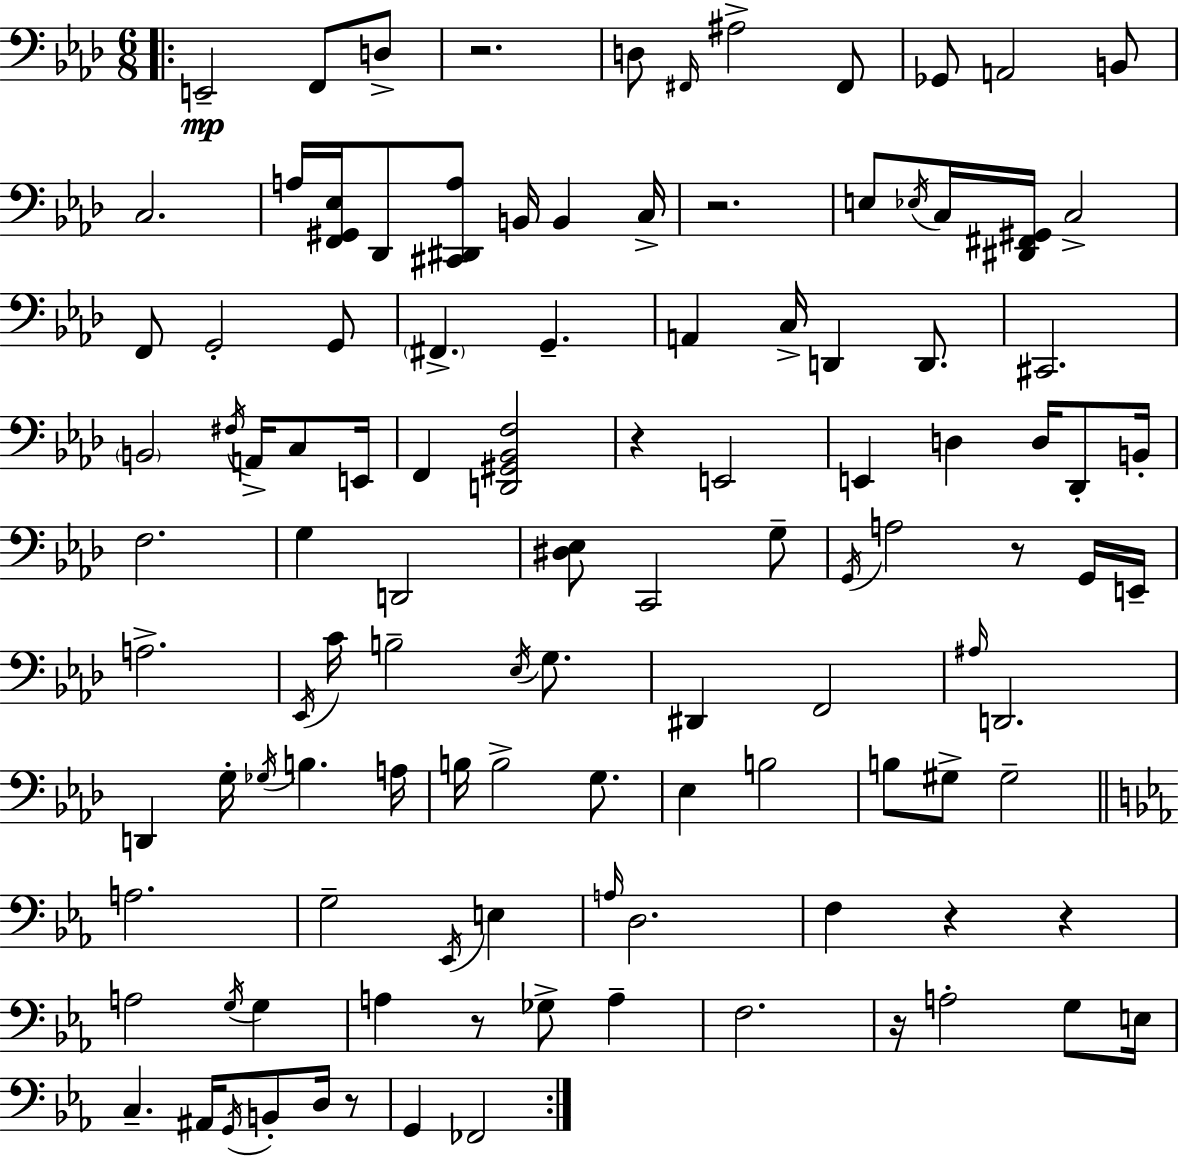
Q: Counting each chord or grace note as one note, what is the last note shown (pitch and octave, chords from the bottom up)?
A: Fb2